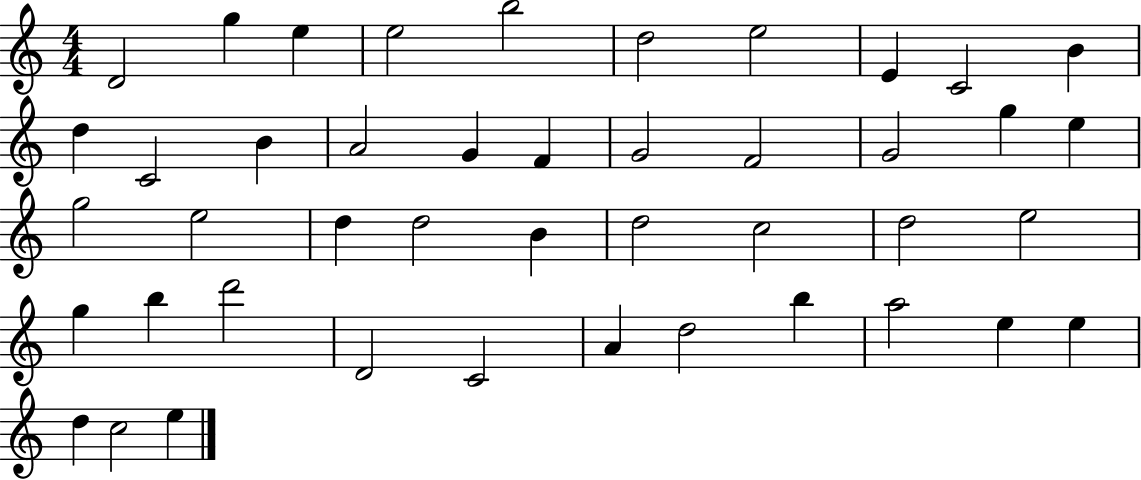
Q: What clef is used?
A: treble